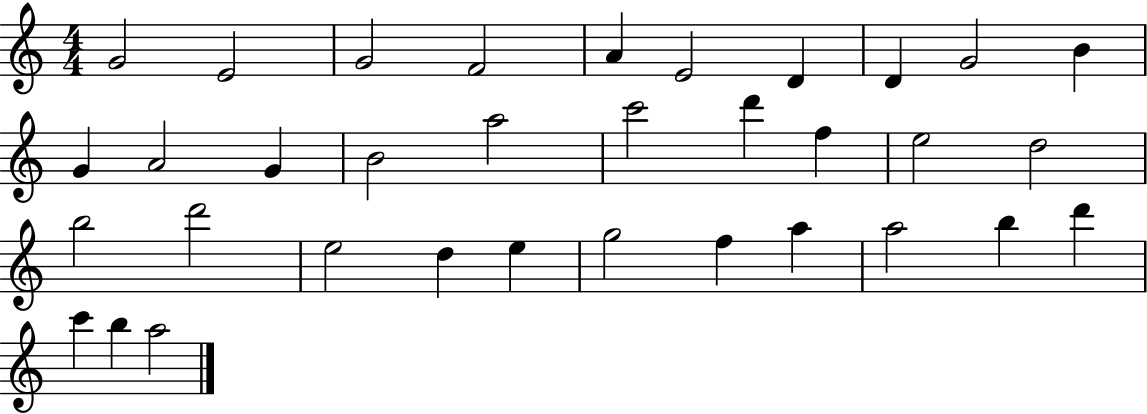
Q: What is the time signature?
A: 4/4